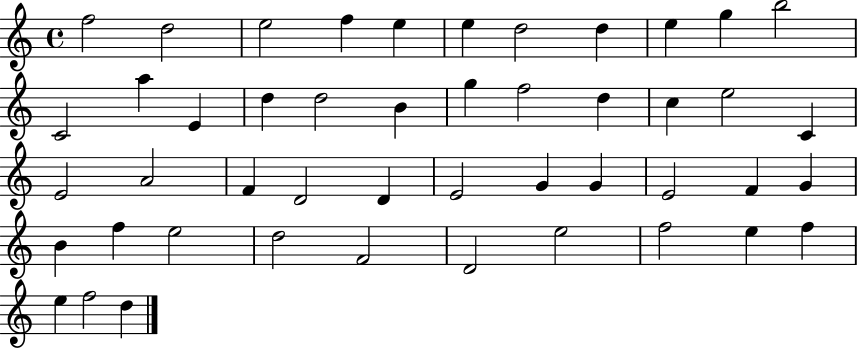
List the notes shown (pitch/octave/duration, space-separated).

F5/h D5/h E5/h F5/q E5/q E5/q D5/h D5/q E5/q G5/q B5/h C4/h A5/q E4/q D5/q D5/h B4/q G5/q F5/h D5/q C5/q E5/h C4/q E4/h A4/h F4/q D4/h D4/q E4/h G4/q G4/q E4/h F4/q G4/q B4/q F5/q E5/h D5/h F4/h D4/h E5/h F5/h E5/q F5/q E5/q F5/h D5/q